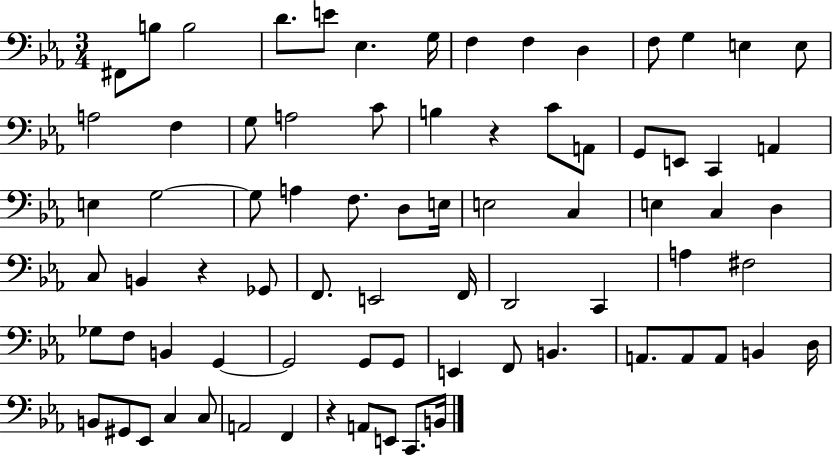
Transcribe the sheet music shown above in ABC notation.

X:1
T:
M:3/4
L:1/8
K:Eb clef=bass
^F,, =B, =B,4 | D3/2 =E _E,3 G,/2 | F,2 F,2 D,2 | F, G,2 =E,2 =E, |
=A,4 F,2 | G, =A,4 C | =B,2 z2 C =A,, | G,, =E,, C,,2 =A,,2 |
=E,2 G,4- | G, =A,2 F,3/2 D, =E,/2 | =E,4 C,2 | =E,2 C,2 D,2 |
C, =B,,2 z2 _G,, | F,,3/2 =E,,4 F,,/2 | D,,4 C,,2 | =A,2 ^F,4 |
_G, F, =B,,2 =G,,2- | G,,4 G,, G,, | =E,,2 F,, =B,,3 | =A,,3/2 =A,, =A,, =B,,2 D,/2 |
=B,, ^G,, E,, C,2 C, | =A,,4 F,,2 | z2 =A,, =E,, C,,3/2 =B,,/2 |]